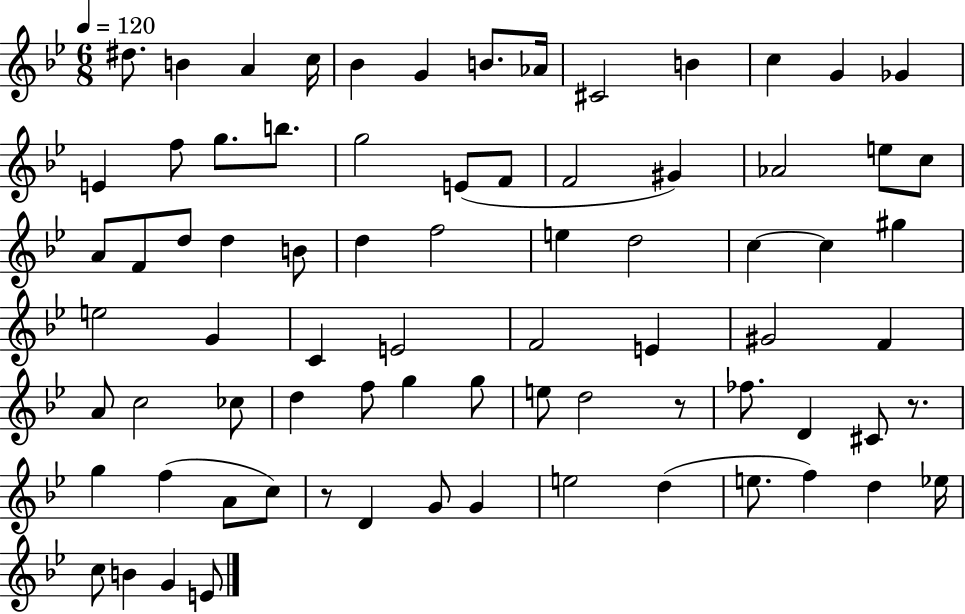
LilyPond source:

{
  \clef treble
  \numericTimeSignature
  \time 6/8
  \key bes \major
  \tempo 4 = 120
  dis''8. b'4 a'4 c''16 | bes'4 g'4 b'8. aes'16 | cis'2 b'4 | c''4 g'4 ges'4 | \break e'4 f''8 g''8. b''8. | g''2 e'8( f'8 | f'2 gis'4) | aes'2 e''8 c''8 | \break a'8 f'8 d''8 d''4 b'8 | d''4 f''2 | e''4 d''2 | c''4~ c''4 gis''4 | \break e''2 g'4 | c'4 e'2 | f'2 e'4 | gis'2 f'4 | \break a'8 c''2 ces''8 | d''4 f''8 g''4 g''8 | e''8 d''2 r8 | fes''8. d'4 cis'8 r8. | \break g''4 f''4( a'8 c''8) | r8 d'4 g'8 g'4 | e''2 d''4( | e''8. f''4) d''4 ees''16 | \break c''8 b'4 g'4 e'8 | \bar "|."
}